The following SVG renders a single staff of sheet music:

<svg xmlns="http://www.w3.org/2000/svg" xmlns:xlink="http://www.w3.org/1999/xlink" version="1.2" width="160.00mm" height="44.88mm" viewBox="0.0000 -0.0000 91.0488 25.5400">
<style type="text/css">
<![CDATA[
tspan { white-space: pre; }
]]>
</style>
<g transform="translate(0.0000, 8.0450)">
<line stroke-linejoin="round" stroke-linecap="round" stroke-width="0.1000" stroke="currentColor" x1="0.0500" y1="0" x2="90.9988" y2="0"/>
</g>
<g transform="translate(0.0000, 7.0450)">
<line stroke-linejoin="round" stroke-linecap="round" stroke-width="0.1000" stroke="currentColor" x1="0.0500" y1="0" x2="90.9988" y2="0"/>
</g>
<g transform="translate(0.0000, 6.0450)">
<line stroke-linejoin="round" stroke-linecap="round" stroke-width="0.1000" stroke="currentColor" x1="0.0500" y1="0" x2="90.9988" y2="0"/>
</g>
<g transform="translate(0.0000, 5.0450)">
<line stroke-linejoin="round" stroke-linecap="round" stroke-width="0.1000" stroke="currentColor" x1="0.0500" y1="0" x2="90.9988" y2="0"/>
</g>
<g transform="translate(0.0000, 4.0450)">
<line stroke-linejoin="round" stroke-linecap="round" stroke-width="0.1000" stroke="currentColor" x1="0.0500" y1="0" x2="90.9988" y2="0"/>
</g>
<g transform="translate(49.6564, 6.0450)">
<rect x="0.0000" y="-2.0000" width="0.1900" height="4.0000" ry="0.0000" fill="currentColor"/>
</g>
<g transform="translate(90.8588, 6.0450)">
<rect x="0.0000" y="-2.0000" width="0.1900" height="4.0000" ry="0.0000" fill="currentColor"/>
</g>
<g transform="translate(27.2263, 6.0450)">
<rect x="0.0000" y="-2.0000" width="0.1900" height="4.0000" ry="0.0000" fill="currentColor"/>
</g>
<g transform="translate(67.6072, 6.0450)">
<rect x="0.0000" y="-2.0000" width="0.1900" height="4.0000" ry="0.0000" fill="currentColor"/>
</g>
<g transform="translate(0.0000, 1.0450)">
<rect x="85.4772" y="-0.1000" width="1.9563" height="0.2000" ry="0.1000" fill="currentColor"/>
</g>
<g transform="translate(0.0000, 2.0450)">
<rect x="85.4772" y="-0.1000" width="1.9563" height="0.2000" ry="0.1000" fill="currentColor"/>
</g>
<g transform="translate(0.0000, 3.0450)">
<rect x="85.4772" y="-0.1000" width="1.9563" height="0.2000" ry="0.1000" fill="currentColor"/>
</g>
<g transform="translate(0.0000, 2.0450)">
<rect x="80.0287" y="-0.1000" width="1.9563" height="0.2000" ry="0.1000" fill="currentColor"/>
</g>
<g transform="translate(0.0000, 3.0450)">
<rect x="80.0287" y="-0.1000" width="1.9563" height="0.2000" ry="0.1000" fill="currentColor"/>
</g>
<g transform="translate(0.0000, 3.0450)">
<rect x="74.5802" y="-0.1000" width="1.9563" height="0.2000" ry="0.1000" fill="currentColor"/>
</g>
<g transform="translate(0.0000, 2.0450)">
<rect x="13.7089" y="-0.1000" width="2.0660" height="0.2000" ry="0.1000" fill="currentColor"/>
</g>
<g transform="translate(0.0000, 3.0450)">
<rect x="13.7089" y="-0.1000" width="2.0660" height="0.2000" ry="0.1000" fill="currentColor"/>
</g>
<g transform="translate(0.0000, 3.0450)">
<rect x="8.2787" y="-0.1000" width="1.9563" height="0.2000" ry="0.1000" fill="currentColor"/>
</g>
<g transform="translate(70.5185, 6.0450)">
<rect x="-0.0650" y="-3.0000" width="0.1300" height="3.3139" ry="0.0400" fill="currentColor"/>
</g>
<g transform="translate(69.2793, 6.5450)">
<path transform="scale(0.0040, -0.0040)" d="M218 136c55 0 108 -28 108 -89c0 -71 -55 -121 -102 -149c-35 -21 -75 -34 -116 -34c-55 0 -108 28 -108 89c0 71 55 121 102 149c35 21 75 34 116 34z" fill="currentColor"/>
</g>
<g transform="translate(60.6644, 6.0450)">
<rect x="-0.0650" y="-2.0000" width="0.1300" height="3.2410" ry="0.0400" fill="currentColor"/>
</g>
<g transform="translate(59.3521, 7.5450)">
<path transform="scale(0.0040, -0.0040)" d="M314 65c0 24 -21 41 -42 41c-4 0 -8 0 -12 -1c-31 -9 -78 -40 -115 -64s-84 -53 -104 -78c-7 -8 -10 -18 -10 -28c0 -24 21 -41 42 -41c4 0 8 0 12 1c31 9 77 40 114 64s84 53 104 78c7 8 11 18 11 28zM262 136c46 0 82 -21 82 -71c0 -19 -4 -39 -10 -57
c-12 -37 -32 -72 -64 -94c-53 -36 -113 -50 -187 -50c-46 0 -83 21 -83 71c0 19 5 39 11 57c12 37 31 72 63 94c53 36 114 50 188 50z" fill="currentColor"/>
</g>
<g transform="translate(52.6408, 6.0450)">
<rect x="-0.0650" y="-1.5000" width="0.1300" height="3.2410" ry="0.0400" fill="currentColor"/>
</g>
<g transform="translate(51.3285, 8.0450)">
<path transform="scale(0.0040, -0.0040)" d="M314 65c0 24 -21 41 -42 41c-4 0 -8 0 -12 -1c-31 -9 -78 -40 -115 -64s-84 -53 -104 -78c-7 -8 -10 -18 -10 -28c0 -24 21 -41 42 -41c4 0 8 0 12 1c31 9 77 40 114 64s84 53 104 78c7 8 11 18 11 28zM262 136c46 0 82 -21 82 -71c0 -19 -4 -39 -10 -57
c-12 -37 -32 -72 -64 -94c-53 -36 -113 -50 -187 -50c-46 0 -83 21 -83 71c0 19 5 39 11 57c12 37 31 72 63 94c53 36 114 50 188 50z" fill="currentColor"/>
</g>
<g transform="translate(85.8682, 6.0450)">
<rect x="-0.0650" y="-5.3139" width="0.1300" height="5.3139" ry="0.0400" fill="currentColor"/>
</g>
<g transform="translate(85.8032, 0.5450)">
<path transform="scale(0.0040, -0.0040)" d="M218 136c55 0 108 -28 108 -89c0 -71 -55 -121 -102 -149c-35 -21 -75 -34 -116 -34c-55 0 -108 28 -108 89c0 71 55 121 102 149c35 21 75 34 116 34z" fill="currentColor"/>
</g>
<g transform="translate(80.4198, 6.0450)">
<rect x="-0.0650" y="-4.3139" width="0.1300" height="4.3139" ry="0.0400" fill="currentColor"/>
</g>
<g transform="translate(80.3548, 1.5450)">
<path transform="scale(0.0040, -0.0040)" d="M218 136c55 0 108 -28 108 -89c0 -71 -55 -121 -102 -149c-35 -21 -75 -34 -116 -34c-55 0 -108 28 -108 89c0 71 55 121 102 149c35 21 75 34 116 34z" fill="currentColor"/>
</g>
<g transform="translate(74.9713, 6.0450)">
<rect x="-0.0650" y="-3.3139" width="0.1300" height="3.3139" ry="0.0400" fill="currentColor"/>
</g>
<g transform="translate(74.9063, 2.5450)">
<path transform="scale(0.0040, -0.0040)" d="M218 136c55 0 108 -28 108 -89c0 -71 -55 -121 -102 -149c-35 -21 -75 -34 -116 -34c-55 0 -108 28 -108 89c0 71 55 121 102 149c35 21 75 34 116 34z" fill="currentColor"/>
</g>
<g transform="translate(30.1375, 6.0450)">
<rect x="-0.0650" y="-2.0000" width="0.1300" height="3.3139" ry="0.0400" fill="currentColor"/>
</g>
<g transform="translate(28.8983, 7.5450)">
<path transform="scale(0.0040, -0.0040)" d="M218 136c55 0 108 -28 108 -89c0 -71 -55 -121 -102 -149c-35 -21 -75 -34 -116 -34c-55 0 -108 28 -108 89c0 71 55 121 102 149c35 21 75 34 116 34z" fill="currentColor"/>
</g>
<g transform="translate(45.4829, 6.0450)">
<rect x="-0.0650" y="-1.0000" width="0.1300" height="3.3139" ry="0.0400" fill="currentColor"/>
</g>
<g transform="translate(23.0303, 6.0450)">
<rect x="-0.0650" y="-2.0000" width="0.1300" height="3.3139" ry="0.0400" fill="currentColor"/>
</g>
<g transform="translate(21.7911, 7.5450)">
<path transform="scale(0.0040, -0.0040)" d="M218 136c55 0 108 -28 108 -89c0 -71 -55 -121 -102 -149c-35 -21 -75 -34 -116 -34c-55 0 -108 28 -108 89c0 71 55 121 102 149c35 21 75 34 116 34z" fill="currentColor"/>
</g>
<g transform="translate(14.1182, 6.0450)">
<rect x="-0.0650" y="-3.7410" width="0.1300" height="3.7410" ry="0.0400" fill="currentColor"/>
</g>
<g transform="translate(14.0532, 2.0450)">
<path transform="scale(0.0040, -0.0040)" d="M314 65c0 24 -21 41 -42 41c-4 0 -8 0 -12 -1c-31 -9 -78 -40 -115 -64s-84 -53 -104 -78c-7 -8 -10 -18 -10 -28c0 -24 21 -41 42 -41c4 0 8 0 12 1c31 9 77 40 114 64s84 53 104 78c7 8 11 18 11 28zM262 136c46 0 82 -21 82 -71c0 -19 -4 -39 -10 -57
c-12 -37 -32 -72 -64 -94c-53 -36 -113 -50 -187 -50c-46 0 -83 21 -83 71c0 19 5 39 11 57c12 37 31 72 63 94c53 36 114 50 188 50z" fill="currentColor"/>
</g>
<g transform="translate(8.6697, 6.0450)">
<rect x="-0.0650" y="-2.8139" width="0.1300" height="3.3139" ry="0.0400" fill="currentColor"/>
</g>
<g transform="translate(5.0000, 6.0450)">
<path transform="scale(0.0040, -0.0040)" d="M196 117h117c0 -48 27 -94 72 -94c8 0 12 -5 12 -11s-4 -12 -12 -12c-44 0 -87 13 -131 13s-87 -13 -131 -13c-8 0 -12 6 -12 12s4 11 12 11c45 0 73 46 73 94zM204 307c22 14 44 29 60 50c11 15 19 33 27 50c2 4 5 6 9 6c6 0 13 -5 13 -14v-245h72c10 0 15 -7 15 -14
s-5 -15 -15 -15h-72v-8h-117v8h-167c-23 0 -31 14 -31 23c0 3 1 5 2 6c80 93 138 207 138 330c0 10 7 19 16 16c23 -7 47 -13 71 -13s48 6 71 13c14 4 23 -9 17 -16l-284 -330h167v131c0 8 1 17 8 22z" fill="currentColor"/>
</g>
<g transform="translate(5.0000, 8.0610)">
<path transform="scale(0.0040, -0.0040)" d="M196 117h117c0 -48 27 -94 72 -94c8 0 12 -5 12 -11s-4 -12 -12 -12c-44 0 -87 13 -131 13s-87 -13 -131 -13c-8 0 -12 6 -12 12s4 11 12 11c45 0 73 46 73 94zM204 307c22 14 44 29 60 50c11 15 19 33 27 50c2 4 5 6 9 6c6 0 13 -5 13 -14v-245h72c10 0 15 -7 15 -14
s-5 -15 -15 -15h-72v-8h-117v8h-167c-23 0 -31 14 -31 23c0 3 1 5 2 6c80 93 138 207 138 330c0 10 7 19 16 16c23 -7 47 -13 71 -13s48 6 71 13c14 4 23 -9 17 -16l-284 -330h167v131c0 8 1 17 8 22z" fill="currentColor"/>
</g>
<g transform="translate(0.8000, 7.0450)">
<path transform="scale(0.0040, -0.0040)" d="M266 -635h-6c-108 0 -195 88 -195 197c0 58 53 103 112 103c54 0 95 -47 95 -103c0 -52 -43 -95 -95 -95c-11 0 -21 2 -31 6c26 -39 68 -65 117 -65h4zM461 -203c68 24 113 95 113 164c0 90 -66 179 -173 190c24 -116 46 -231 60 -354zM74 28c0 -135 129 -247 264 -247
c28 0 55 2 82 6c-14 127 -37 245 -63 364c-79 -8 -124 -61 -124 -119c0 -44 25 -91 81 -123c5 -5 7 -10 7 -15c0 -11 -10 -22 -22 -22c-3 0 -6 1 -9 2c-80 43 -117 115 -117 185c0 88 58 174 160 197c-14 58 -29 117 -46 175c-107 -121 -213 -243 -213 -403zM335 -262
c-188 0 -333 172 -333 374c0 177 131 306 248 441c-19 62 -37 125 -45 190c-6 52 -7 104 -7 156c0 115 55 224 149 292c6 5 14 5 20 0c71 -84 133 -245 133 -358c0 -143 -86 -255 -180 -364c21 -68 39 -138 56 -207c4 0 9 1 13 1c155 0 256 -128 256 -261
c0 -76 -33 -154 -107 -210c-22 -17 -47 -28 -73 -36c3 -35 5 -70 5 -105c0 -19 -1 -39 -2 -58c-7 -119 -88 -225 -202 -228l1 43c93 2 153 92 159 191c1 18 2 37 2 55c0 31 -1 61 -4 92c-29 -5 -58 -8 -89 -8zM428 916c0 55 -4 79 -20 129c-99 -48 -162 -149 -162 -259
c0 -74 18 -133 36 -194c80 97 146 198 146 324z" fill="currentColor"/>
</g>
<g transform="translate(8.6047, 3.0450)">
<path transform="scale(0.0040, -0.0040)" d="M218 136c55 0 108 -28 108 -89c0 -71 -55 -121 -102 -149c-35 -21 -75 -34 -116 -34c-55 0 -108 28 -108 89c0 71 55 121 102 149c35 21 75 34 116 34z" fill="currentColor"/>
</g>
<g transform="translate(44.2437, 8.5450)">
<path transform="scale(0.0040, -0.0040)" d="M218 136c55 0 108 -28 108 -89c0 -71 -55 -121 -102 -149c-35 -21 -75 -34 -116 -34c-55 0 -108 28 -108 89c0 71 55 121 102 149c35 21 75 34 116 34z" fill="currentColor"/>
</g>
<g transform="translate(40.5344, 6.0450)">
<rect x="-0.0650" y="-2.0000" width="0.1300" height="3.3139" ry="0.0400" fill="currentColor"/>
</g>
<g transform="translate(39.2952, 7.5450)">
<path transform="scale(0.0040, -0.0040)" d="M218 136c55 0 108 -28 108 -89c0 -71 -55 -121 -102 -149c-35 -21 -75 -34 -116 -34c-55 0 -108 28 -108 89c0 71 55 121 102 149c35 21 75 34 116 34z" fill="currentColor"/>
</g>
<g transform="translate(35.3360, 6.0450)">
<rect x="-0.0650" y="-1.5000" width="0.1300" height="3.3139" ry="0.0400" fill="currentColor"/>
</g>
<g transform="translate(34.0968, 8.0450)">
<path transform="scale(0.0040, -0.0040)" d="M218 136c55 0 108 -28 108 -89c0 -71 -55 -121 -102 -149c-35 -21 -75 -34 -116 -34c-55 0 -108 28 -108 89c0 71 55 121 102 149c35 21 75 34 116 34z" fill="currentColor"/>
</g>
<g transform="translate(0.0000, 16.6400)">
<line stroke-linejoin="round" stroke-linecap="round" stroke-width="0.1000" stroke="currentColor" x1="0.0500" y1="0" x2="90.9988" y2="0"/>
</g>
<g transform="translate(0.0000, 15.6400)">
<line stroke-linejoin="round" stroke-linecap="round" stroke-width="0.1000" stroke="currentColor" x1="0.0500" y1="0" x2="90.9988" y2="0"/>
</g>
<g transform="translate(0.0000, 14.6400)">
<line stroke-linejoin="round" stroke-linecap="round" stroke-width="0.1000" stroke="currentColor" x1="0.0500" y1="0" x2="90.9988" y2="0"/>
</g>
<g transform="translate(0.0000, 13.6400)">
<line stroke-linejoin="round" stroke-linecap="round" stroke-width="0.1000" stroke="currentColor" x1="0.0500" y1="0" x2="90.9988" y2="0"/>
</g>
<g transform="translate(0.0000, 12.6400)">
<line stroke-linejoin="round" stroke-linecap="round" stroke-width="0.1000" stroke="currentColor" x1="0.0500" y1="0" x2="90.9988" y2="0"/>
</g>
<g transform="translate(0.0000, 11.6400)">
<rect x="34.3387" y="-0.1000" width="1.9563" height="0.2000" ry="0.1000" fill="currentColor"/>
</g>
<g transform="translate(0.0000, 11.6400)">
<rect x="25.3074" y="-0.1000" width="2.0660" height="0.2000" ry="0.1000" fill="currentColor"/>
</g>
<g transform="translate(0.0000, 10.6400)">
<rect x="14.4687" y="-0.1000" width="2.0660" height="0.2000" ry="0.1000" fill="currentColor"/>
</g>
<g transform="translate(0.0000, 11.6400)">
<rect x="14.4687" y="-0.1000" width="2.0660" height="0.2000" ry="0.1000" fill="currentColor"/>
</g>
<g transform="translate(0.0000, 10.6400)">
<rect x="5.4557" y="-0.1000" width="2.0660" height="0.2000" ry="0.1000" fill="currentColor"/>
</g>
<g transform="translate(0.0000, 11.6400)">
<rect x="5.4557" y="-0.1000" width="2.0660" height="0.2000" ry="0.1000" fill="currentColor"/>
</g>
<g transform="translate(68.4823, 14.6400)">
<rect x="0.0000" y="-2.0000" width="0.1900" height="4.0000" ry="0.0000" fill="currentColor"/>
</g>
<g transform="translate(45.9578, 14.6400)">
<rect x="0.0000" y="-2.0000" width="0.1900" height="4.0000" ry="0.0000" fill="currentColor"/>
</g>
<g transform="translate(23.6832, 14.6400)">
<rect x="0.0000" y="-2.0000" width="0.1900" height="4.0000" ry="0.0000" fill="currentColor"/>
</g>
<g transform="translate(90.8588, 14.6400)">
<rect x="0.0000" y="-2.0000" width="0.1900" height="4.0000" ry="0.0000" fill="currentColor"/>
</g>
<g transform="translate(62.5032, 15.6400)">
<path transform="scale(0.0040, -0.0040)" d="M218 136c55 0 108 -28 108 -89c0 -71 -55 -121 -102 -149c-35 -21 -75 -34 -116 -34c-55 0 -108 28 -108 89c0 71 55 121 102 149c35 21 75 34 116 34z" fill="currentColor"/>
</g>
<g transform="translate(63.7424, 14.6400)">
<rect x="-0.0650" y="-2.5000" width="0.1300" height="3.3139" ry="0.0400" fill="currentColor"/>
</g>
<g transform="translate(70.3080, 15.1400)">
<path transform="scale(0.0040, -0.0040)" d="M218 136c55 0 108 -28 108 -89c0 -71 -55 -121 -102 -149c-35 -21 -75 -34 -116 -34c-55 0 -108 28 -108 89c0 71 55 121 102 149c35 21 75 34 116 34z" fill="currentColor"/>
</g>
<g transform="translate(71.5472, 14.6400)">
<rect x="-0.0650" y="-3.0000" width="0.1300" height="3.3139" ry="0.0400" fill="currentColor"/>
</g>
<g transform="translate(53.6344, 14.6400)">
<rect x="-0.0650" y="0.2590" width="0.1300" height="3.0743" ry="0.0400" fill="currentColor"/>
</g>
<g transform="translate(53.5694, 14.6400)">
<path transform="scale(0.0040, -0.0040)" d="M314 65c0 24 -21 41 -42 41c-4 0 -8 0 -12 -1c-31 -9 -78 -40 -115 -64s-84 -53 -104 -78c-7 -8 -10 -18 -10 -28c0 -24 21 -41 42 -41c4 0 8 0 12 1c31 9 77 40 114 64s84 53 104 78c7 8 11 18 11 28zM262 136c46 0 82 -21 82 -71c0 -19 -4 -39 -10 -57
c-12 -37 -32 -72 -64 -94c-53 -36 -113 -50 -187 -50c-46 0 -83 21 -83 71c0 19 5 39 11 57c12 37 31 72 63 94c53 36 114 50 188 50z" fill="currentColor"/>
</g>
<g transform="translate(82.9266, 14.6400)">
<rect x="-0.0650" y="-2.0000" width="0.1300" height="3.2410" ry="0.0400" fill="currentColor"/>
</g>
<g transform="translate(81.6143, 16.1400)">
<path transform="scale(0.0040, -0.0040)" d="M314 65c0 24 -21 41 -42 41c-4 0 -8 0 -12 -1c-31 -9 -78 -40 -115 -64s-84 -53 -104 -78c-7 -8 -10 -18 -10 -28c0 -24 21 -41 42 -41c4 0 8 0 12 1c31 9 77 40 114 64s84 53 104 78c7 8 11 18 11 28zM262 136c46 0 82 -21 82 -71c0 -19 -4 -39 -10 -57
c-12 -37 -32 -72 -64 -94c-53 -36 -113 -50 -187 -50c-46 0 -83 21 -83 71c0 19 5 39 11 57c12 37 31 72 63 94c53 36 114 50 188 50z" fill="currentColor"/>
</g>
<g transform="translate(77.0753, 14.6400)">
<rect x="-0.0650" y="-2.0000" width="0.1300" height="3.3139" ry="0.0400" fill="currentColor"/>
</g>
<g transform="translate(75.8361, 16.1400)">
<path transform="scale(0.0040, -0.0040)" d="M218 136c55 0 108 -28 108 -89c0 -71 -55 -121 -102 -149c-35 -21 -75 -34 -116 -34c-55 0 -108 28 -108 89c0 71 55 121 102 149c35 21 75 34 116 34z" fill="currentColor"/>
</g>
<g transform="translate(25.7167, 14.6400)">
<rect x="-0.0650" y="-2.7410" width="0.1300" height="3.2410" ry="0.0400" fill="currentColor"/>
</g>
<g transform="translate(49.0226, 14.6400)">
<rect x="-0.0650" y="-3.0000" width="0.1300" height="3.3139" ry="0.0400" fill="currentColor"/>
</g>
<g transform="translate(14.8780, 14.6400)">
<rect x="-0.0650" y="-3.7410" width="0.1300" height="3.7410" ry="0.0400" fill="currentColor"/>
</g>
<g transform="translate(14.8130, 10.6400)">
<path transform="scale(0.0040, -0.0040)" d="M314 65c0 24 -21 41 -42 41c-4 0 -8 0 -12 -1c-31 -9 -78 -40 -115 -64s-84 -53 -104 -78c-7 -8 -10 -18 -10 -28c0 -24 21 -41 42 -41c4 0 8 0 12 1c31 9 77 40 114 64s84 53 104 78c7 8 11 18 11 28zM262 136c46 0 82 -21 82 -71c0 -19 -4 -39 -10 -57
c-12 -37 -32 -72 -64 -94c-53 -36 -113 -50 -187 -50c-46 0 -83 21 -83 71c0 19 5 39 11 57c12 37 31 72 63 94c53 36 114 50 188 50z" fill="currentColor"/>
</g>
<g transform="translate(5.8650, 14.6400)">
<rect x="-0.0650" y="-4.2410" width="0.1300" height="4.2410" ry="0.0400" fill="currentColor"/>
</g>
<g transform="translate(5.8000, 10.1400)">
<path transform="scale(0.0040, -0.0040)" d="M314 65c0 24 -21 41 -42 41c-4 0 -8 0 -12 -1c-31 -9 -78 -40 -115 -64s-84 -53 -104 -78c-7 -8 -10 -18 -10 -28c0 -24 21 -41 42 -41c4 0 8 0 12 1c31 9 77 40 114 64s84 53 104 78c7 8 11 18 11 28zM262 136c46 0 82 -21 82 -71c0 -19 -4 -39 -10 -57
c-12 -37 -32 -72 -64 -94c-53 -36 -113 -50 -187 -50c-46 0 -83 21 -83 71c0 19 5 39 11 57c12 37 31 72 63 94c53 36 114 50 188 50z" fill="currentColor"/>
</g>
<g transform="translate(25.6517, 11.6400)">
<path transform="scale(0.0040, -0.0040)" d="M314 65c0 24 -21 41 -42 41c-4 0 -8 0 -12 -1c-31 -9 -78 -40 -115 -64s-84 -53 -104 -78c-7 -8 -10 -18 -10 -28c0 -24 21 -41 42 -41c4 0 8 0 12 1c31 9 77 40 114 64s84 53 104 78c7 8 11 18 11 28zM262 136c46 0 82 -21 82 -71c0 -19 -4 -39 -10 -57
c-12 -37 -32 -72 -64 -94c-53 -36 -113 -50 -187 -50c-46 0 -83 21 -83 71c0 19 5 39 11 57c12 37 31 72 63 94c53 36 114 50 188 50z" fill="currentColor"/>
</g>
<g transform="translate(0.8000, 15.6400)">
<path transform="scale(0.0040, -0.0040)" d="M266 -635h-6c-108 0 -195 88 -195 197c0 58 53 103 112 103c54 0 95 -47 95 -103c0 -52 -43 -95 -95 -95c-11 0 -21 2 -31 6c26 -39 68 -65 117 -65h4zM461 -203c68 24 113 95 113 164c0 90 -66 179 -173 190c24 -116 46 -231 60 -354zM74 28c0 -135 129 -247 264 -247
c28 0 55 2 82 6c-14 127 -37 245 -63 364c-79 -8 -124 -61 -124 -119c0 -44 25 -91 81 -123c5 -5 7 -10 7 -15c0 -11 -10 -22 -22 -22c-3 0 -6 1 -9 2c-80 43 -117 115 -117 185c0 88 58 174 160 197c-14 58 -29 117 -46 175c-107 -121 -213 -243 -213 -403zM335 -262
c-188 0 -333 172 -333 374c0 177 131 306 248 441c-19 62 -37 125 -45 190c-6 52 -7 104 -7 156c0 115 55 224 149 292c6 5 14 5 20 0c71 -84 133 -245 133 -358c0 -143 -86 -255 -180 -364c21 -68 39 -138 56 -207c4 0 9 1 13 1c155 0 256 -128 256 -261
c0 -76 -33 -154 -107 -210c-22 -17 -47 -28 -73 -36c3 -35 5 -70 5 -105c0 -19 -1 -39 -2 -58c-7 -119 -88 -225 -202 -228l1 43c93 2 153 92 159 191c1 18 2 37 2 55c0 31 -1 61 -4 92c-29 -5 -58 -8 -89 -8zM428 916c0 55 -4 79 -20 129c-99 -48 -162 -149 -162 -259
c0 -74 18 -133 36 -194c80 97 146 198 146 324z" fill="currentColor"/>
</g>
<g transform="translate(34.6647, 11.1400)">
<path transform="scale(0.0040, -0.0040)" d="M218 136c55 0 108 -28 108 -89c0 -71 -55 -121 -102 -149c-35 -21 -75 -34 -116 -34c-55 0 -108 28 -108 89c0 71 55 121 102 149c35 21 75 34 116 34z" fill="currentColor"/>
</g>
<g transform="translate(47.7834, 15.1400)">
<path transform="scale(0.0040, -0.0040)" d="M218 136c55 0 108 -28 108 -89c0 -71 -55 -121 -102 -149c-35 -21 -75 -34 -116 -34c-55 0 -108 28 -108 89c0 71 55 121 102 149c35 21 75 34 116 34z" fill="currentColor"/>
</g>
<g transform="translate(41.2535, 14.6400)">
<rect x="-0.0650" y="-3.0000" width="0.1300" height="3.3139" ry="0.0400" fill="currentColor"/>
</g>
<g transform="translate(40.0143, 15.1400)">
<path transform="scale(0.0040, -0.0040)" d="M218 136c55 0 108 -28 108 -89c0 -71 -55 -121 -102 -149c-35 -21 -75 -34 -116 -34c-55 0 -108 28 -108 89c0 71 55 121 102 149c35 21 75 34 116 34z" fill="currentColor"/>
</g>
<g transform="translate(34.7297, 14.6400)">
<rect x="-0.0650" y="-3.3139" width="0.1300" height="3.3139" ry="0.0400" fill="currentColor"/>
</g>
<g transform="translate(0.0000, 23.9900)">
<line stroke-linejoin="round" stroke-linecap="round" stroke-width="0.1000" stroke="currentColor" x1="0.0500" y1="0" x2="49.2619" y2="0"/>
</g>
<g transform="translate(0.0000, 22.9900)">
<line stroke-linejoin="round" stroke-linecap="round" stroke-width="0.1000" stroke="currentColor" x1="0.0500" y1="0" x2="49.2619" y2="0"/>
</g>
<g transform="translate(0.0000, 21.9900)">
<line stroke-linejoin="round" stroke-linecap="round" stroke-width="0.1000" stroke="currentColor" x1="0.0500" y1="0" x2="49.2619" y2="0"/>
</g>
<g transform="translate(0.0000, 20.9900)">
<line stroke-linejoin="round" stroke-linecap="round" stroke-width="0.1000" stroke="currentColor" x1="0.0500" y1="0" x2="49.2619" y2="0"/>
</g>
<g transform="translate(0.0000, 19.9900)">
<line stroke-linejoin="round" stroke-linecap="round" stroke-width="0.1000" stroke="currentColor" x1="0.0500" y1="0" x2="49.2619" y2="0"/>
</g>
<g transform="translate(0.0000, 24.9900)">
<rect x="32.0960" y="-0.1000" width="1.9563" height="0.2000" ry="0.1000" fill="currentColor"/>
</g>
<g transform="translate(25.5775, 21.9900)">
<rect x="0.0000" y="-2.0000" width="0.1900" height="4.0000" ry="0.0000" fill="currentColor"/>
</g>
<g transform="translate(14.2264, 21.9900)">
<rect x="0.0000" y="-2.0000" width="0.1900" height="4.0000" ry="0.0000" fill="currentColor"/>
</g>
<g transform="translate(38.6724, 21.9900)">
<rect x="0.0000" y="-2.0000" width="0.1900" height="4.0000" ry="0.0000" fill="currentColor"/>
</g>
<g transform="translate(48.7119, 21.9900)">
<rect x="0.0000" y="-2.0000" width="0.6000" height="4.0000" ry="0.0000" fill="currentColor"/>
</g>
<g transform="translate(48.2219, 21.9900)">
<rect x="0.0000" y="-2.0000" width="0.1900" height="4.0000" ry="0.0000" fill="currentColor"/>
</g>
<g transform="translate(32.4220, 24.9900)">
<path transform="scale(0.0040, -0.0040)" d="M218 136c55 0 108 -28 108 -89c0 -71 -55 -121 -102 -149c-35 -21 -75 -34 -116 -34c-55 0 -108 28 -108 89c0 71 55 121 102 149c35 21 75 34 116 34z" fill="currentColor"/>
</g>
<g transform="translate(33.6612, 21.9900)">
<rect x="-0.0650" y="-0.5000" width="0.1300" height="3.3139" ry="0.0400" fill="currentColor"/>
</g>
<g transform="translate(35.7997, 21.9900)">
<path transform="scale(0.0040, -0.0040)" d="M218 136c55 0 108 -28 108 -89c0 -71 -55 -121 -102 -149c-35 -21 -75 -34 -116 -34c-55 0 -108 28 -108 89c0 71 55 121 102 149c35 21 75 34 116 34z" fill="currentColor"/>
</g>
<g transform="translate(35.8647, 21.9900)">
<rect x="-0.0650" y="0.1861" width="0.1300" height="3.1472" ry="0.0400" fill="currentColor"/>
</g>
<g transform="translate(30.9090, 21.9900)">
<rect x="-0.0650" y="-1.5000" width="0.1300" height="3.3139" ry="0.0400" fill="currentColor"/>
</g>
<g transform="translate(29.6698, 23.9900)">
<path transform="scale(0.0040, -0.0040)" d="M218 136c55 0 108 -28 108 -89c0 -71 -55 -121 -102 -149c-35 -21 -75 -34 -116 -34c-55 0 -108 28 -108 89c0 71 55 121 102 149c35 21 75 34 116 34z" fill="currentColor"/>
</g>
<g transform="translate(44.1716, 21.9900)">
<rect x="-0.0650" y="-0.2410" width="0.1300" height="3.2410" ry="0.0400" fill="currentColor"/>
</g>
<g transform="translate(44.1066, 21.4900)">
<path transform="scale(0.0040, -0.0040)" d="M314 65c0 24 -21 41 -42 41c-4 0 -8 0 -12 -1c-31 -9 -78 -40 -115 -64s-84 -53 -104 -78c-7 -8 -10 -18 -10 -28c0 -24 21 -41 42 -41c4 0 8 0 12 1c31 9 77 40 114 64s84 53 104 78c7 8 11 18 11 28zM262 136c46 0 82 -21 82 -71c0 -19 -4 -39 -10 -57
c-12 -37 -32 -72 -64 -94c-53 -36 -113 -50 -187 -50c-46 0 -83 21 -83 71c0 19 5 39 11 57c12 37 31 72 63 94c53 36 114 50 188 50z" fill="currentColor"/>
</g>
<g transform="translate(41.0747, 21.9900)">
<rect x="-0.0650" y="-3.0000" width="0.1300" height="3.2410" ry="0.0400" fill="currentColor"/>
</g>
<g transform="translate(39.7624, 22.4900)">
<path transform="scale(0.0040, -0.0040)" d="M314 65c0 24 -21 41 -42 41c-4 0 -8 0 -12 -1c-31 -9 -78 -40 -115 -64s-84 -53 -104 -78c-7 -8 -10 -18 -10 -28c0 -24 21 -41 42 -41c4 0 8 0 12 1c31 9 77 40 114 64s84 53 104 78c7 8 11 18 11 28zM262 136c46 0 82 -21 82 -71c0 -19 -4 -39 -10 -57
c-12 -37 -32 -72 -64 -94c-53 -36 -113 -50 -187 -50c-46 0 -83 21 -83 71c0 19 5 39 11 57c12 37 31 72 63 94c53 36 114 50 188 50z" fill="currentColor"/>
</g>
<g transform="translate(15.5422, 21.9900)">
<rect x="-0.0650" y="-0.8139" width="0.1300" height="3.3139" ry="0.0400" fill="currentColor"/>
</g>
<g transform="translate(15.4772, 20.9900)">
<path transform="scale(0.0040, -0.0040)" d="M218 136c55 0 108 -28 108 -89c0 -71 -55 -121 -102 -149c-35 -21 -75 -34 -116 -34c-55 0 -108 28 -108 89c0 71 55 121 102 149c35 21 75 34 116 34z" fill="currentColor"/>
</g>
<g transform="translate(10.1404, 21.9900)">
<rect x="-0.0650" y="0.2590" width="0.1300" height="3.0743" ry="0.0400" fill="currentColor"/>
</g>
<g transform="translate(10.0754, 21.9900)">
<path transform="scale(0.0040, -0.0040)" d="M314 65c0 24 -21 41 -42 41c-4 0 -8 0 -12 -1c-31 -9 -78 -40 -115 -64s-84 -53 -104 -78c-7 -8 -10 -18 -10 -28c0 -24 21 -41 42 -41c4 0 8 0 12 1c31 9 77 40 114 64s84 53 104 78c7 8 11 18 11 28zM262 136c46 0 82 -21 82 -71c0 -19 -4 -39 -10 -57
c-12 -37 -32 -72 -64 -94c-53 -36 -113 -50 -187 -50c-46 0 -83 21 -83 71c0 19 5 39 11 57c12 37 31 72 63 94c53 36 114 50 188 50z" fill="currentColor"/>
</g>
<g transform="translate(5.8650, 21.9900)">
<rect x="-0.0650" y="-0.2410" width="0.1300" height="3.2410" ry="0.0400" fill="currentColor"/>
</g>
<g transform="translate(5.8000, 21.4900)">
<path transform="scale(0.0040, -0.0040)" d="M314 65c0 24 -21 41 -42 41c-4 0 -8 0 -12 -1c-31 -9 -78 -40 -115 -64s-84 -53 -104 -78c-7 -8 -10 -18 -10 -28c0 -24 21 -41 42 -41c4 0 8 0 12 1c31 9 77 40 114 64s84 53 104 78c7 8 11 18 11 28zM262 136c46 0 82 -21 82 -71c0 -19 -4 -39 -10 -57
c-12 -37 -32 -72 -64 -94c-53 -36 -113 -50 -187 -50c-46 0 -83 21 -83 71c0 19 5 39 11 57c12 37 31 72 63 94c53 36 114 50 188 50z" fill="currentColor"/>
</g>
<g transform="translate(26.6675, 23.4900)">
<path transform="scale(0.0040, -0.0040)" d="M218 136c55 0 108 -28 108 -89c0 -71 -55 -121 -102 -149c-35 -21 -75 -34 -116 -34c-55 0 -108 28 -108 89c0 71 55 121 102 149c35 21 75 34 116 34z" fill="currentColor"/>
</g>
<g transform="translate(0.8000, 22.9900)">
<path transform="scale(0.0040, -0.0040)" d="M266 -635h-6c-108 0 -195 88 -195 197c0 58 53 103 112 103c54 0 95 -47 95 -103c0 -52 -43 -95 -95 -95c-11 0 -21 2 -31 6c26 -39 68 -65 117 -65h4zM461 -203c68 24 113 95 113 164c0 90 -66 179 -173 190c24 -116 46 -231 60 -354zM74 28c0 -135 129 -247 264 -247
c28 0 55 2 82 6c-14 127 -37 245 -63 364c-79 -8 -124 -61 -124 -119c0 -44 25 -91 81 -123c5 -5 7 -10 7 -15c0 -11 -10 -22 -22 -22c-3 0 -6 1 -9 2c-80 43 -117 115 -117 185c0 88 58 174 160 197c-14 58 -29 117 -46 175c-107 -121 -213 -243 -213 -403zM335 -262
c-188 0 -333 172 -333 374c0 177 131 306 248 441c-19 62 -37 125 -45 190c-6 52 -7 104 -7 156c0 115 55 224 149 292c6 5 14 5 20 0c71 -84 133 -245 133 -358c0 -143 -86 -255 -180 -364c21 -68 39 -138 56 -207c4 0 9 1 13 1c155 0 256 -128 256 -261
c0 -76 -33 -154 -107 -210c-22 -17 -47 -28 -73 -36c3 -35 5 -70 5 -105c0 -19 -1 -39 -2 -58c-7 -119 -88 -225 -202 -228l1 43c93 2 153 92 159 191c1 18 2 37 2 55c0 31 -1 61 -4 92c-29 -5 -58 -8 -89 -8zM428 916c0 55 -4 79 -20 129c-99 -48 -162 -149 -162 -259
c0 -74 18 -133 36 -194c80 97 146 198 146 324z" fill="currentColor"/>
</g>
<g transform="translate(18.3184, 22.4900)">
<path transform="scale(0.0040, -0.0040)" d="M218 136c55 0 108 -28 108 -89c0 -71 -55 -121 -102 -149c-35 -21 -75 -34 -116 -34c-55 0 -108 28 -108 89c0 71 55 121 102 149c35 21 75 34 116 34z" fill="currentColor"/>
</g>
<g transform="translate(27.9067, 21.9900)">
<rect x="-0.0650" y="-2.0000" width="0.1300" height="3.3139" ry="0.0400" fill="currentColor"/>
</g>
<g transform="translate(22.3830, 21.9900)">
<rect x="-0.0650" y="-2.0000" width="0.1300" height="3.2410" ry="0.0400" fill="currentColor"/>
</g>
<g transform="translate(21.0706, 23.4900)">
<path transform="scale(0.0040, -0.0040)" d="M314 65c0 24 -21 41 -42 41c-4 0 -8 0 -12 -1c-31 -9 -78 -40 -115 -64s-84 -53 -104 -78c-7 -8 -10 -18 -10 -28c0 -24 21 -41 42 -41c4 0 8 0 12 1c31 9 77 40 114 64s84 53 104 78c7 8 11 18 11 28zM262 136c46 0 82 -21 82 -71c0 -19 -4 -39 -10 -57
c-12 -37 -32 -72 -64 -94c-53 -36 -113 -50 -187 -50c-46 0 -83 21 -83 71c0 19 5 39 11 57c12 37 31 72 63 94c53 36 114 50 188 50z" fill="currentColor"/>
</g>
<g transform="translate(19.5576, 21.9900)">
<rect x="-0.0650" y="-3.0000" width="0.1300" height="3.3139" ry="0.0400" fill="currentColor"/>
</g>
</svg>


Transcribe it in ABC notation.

X:1
T:
M:4/4
L:1/8
K:C
a2 c'4 F2 | F2 E2 F2 D2 | E4 F4 | A2 b2 d'2 f'2 |
d'4 c'4 | a4 b2 A2 | A2 B4 G2 | A2 F2 F4 |
c4 B4 | d2 A2 F4 | F2 E2 C2 B2 | A4 c4 |]